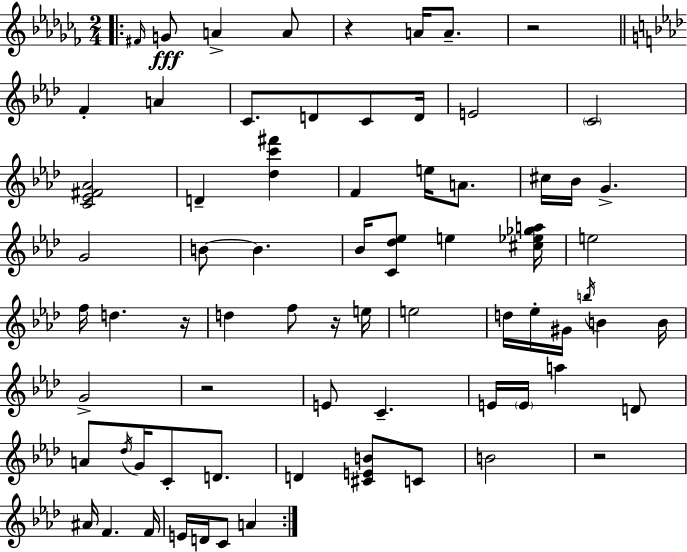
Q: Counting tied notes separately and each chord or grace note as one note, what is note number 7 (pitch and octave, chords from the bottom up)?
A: F4